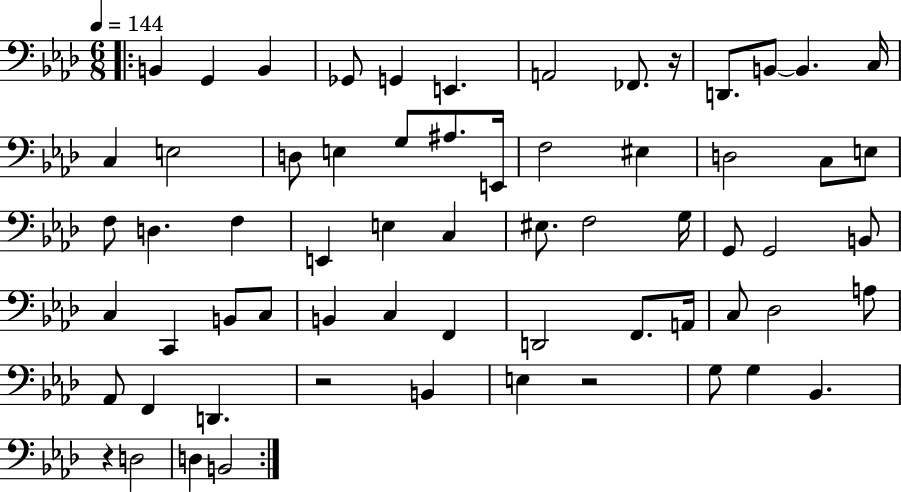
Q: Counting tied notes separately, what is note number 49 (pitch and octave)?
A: A3